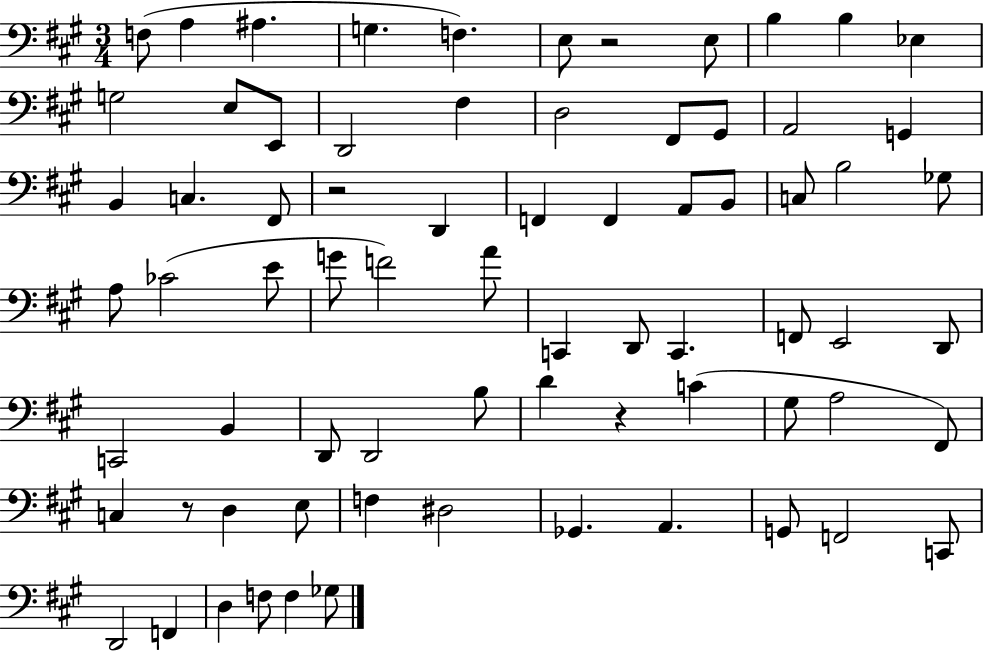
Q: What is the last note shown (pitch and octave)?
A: Gb3